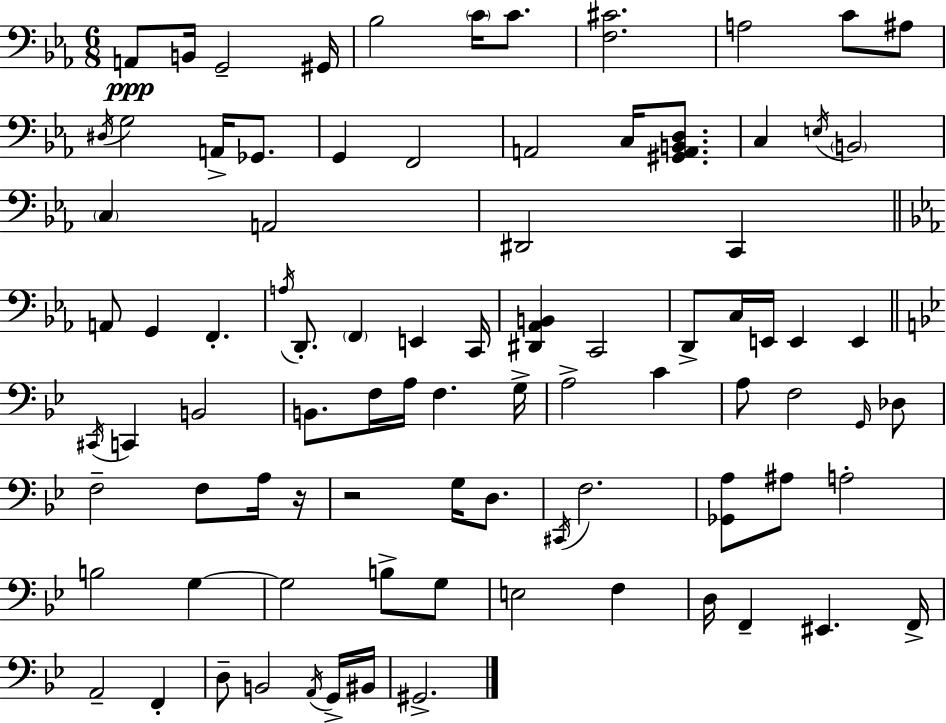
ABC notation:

X:1
T:
M:6/8
L:1/8
K:Eb clef=bass
!ppp!=A,, =B,,/2 !tenuto!G,,4 ^G,,/2 | B,4 C/2 C3/2 | [F,^C]6 | =A,4 C ^A, |
{/^D,/2} G,4 !accent!=A,,/2 _G,,3/2 | G,,2 F,,4 | =A,,4 C,/2 [^G,,=A,,=B,,D,]3/2 | C,2 {/=E,/2} =B,,4 |
C,2 =A,,4 | ^D,,4 C,,2 ||
K:Eb clef=bass
=A,, G,,2 .F,,3 | {/=A,/2} .D,,3/2 F,,2 =E,,2 C,,/2 | [^D,,A,,=B,,]2 C,,4 | !accent!D,, C,/2 =E,,/2 =E,,2 =E,,2 ||
K:Gm clef=bass
{/^C,,/2} =C,,2 =B,,4 | =B,,3/2 F,/2 A,/2 F,3 !accent!G,/2 | !accent!A,4 C2 | A, F,4 {G,,/2} _D, |
!tenuto!F,4 F, A,/2 z/2 | z4 G,/2 D,3/2 | {/^C,,/2} F,6 | [_G,,A,] ^A, .=A,4 |
=B,4 G,2- | G,4 !accent!=B, G, | =E,4 F,2 | D,/2 !tenuto!F,,2 ^E,,3 !accent!F,,/2 |
!tenuto!A,,4 .F,,2 | !tenuto!D, =B,,4 {/A,,/2} !accent!G,,/2 ^B,,/2 | !accent!^G,,6 |]